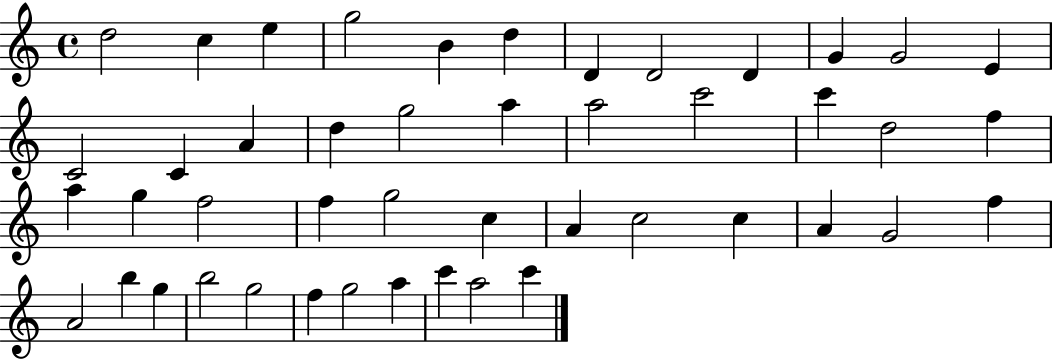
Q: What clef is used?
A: treble